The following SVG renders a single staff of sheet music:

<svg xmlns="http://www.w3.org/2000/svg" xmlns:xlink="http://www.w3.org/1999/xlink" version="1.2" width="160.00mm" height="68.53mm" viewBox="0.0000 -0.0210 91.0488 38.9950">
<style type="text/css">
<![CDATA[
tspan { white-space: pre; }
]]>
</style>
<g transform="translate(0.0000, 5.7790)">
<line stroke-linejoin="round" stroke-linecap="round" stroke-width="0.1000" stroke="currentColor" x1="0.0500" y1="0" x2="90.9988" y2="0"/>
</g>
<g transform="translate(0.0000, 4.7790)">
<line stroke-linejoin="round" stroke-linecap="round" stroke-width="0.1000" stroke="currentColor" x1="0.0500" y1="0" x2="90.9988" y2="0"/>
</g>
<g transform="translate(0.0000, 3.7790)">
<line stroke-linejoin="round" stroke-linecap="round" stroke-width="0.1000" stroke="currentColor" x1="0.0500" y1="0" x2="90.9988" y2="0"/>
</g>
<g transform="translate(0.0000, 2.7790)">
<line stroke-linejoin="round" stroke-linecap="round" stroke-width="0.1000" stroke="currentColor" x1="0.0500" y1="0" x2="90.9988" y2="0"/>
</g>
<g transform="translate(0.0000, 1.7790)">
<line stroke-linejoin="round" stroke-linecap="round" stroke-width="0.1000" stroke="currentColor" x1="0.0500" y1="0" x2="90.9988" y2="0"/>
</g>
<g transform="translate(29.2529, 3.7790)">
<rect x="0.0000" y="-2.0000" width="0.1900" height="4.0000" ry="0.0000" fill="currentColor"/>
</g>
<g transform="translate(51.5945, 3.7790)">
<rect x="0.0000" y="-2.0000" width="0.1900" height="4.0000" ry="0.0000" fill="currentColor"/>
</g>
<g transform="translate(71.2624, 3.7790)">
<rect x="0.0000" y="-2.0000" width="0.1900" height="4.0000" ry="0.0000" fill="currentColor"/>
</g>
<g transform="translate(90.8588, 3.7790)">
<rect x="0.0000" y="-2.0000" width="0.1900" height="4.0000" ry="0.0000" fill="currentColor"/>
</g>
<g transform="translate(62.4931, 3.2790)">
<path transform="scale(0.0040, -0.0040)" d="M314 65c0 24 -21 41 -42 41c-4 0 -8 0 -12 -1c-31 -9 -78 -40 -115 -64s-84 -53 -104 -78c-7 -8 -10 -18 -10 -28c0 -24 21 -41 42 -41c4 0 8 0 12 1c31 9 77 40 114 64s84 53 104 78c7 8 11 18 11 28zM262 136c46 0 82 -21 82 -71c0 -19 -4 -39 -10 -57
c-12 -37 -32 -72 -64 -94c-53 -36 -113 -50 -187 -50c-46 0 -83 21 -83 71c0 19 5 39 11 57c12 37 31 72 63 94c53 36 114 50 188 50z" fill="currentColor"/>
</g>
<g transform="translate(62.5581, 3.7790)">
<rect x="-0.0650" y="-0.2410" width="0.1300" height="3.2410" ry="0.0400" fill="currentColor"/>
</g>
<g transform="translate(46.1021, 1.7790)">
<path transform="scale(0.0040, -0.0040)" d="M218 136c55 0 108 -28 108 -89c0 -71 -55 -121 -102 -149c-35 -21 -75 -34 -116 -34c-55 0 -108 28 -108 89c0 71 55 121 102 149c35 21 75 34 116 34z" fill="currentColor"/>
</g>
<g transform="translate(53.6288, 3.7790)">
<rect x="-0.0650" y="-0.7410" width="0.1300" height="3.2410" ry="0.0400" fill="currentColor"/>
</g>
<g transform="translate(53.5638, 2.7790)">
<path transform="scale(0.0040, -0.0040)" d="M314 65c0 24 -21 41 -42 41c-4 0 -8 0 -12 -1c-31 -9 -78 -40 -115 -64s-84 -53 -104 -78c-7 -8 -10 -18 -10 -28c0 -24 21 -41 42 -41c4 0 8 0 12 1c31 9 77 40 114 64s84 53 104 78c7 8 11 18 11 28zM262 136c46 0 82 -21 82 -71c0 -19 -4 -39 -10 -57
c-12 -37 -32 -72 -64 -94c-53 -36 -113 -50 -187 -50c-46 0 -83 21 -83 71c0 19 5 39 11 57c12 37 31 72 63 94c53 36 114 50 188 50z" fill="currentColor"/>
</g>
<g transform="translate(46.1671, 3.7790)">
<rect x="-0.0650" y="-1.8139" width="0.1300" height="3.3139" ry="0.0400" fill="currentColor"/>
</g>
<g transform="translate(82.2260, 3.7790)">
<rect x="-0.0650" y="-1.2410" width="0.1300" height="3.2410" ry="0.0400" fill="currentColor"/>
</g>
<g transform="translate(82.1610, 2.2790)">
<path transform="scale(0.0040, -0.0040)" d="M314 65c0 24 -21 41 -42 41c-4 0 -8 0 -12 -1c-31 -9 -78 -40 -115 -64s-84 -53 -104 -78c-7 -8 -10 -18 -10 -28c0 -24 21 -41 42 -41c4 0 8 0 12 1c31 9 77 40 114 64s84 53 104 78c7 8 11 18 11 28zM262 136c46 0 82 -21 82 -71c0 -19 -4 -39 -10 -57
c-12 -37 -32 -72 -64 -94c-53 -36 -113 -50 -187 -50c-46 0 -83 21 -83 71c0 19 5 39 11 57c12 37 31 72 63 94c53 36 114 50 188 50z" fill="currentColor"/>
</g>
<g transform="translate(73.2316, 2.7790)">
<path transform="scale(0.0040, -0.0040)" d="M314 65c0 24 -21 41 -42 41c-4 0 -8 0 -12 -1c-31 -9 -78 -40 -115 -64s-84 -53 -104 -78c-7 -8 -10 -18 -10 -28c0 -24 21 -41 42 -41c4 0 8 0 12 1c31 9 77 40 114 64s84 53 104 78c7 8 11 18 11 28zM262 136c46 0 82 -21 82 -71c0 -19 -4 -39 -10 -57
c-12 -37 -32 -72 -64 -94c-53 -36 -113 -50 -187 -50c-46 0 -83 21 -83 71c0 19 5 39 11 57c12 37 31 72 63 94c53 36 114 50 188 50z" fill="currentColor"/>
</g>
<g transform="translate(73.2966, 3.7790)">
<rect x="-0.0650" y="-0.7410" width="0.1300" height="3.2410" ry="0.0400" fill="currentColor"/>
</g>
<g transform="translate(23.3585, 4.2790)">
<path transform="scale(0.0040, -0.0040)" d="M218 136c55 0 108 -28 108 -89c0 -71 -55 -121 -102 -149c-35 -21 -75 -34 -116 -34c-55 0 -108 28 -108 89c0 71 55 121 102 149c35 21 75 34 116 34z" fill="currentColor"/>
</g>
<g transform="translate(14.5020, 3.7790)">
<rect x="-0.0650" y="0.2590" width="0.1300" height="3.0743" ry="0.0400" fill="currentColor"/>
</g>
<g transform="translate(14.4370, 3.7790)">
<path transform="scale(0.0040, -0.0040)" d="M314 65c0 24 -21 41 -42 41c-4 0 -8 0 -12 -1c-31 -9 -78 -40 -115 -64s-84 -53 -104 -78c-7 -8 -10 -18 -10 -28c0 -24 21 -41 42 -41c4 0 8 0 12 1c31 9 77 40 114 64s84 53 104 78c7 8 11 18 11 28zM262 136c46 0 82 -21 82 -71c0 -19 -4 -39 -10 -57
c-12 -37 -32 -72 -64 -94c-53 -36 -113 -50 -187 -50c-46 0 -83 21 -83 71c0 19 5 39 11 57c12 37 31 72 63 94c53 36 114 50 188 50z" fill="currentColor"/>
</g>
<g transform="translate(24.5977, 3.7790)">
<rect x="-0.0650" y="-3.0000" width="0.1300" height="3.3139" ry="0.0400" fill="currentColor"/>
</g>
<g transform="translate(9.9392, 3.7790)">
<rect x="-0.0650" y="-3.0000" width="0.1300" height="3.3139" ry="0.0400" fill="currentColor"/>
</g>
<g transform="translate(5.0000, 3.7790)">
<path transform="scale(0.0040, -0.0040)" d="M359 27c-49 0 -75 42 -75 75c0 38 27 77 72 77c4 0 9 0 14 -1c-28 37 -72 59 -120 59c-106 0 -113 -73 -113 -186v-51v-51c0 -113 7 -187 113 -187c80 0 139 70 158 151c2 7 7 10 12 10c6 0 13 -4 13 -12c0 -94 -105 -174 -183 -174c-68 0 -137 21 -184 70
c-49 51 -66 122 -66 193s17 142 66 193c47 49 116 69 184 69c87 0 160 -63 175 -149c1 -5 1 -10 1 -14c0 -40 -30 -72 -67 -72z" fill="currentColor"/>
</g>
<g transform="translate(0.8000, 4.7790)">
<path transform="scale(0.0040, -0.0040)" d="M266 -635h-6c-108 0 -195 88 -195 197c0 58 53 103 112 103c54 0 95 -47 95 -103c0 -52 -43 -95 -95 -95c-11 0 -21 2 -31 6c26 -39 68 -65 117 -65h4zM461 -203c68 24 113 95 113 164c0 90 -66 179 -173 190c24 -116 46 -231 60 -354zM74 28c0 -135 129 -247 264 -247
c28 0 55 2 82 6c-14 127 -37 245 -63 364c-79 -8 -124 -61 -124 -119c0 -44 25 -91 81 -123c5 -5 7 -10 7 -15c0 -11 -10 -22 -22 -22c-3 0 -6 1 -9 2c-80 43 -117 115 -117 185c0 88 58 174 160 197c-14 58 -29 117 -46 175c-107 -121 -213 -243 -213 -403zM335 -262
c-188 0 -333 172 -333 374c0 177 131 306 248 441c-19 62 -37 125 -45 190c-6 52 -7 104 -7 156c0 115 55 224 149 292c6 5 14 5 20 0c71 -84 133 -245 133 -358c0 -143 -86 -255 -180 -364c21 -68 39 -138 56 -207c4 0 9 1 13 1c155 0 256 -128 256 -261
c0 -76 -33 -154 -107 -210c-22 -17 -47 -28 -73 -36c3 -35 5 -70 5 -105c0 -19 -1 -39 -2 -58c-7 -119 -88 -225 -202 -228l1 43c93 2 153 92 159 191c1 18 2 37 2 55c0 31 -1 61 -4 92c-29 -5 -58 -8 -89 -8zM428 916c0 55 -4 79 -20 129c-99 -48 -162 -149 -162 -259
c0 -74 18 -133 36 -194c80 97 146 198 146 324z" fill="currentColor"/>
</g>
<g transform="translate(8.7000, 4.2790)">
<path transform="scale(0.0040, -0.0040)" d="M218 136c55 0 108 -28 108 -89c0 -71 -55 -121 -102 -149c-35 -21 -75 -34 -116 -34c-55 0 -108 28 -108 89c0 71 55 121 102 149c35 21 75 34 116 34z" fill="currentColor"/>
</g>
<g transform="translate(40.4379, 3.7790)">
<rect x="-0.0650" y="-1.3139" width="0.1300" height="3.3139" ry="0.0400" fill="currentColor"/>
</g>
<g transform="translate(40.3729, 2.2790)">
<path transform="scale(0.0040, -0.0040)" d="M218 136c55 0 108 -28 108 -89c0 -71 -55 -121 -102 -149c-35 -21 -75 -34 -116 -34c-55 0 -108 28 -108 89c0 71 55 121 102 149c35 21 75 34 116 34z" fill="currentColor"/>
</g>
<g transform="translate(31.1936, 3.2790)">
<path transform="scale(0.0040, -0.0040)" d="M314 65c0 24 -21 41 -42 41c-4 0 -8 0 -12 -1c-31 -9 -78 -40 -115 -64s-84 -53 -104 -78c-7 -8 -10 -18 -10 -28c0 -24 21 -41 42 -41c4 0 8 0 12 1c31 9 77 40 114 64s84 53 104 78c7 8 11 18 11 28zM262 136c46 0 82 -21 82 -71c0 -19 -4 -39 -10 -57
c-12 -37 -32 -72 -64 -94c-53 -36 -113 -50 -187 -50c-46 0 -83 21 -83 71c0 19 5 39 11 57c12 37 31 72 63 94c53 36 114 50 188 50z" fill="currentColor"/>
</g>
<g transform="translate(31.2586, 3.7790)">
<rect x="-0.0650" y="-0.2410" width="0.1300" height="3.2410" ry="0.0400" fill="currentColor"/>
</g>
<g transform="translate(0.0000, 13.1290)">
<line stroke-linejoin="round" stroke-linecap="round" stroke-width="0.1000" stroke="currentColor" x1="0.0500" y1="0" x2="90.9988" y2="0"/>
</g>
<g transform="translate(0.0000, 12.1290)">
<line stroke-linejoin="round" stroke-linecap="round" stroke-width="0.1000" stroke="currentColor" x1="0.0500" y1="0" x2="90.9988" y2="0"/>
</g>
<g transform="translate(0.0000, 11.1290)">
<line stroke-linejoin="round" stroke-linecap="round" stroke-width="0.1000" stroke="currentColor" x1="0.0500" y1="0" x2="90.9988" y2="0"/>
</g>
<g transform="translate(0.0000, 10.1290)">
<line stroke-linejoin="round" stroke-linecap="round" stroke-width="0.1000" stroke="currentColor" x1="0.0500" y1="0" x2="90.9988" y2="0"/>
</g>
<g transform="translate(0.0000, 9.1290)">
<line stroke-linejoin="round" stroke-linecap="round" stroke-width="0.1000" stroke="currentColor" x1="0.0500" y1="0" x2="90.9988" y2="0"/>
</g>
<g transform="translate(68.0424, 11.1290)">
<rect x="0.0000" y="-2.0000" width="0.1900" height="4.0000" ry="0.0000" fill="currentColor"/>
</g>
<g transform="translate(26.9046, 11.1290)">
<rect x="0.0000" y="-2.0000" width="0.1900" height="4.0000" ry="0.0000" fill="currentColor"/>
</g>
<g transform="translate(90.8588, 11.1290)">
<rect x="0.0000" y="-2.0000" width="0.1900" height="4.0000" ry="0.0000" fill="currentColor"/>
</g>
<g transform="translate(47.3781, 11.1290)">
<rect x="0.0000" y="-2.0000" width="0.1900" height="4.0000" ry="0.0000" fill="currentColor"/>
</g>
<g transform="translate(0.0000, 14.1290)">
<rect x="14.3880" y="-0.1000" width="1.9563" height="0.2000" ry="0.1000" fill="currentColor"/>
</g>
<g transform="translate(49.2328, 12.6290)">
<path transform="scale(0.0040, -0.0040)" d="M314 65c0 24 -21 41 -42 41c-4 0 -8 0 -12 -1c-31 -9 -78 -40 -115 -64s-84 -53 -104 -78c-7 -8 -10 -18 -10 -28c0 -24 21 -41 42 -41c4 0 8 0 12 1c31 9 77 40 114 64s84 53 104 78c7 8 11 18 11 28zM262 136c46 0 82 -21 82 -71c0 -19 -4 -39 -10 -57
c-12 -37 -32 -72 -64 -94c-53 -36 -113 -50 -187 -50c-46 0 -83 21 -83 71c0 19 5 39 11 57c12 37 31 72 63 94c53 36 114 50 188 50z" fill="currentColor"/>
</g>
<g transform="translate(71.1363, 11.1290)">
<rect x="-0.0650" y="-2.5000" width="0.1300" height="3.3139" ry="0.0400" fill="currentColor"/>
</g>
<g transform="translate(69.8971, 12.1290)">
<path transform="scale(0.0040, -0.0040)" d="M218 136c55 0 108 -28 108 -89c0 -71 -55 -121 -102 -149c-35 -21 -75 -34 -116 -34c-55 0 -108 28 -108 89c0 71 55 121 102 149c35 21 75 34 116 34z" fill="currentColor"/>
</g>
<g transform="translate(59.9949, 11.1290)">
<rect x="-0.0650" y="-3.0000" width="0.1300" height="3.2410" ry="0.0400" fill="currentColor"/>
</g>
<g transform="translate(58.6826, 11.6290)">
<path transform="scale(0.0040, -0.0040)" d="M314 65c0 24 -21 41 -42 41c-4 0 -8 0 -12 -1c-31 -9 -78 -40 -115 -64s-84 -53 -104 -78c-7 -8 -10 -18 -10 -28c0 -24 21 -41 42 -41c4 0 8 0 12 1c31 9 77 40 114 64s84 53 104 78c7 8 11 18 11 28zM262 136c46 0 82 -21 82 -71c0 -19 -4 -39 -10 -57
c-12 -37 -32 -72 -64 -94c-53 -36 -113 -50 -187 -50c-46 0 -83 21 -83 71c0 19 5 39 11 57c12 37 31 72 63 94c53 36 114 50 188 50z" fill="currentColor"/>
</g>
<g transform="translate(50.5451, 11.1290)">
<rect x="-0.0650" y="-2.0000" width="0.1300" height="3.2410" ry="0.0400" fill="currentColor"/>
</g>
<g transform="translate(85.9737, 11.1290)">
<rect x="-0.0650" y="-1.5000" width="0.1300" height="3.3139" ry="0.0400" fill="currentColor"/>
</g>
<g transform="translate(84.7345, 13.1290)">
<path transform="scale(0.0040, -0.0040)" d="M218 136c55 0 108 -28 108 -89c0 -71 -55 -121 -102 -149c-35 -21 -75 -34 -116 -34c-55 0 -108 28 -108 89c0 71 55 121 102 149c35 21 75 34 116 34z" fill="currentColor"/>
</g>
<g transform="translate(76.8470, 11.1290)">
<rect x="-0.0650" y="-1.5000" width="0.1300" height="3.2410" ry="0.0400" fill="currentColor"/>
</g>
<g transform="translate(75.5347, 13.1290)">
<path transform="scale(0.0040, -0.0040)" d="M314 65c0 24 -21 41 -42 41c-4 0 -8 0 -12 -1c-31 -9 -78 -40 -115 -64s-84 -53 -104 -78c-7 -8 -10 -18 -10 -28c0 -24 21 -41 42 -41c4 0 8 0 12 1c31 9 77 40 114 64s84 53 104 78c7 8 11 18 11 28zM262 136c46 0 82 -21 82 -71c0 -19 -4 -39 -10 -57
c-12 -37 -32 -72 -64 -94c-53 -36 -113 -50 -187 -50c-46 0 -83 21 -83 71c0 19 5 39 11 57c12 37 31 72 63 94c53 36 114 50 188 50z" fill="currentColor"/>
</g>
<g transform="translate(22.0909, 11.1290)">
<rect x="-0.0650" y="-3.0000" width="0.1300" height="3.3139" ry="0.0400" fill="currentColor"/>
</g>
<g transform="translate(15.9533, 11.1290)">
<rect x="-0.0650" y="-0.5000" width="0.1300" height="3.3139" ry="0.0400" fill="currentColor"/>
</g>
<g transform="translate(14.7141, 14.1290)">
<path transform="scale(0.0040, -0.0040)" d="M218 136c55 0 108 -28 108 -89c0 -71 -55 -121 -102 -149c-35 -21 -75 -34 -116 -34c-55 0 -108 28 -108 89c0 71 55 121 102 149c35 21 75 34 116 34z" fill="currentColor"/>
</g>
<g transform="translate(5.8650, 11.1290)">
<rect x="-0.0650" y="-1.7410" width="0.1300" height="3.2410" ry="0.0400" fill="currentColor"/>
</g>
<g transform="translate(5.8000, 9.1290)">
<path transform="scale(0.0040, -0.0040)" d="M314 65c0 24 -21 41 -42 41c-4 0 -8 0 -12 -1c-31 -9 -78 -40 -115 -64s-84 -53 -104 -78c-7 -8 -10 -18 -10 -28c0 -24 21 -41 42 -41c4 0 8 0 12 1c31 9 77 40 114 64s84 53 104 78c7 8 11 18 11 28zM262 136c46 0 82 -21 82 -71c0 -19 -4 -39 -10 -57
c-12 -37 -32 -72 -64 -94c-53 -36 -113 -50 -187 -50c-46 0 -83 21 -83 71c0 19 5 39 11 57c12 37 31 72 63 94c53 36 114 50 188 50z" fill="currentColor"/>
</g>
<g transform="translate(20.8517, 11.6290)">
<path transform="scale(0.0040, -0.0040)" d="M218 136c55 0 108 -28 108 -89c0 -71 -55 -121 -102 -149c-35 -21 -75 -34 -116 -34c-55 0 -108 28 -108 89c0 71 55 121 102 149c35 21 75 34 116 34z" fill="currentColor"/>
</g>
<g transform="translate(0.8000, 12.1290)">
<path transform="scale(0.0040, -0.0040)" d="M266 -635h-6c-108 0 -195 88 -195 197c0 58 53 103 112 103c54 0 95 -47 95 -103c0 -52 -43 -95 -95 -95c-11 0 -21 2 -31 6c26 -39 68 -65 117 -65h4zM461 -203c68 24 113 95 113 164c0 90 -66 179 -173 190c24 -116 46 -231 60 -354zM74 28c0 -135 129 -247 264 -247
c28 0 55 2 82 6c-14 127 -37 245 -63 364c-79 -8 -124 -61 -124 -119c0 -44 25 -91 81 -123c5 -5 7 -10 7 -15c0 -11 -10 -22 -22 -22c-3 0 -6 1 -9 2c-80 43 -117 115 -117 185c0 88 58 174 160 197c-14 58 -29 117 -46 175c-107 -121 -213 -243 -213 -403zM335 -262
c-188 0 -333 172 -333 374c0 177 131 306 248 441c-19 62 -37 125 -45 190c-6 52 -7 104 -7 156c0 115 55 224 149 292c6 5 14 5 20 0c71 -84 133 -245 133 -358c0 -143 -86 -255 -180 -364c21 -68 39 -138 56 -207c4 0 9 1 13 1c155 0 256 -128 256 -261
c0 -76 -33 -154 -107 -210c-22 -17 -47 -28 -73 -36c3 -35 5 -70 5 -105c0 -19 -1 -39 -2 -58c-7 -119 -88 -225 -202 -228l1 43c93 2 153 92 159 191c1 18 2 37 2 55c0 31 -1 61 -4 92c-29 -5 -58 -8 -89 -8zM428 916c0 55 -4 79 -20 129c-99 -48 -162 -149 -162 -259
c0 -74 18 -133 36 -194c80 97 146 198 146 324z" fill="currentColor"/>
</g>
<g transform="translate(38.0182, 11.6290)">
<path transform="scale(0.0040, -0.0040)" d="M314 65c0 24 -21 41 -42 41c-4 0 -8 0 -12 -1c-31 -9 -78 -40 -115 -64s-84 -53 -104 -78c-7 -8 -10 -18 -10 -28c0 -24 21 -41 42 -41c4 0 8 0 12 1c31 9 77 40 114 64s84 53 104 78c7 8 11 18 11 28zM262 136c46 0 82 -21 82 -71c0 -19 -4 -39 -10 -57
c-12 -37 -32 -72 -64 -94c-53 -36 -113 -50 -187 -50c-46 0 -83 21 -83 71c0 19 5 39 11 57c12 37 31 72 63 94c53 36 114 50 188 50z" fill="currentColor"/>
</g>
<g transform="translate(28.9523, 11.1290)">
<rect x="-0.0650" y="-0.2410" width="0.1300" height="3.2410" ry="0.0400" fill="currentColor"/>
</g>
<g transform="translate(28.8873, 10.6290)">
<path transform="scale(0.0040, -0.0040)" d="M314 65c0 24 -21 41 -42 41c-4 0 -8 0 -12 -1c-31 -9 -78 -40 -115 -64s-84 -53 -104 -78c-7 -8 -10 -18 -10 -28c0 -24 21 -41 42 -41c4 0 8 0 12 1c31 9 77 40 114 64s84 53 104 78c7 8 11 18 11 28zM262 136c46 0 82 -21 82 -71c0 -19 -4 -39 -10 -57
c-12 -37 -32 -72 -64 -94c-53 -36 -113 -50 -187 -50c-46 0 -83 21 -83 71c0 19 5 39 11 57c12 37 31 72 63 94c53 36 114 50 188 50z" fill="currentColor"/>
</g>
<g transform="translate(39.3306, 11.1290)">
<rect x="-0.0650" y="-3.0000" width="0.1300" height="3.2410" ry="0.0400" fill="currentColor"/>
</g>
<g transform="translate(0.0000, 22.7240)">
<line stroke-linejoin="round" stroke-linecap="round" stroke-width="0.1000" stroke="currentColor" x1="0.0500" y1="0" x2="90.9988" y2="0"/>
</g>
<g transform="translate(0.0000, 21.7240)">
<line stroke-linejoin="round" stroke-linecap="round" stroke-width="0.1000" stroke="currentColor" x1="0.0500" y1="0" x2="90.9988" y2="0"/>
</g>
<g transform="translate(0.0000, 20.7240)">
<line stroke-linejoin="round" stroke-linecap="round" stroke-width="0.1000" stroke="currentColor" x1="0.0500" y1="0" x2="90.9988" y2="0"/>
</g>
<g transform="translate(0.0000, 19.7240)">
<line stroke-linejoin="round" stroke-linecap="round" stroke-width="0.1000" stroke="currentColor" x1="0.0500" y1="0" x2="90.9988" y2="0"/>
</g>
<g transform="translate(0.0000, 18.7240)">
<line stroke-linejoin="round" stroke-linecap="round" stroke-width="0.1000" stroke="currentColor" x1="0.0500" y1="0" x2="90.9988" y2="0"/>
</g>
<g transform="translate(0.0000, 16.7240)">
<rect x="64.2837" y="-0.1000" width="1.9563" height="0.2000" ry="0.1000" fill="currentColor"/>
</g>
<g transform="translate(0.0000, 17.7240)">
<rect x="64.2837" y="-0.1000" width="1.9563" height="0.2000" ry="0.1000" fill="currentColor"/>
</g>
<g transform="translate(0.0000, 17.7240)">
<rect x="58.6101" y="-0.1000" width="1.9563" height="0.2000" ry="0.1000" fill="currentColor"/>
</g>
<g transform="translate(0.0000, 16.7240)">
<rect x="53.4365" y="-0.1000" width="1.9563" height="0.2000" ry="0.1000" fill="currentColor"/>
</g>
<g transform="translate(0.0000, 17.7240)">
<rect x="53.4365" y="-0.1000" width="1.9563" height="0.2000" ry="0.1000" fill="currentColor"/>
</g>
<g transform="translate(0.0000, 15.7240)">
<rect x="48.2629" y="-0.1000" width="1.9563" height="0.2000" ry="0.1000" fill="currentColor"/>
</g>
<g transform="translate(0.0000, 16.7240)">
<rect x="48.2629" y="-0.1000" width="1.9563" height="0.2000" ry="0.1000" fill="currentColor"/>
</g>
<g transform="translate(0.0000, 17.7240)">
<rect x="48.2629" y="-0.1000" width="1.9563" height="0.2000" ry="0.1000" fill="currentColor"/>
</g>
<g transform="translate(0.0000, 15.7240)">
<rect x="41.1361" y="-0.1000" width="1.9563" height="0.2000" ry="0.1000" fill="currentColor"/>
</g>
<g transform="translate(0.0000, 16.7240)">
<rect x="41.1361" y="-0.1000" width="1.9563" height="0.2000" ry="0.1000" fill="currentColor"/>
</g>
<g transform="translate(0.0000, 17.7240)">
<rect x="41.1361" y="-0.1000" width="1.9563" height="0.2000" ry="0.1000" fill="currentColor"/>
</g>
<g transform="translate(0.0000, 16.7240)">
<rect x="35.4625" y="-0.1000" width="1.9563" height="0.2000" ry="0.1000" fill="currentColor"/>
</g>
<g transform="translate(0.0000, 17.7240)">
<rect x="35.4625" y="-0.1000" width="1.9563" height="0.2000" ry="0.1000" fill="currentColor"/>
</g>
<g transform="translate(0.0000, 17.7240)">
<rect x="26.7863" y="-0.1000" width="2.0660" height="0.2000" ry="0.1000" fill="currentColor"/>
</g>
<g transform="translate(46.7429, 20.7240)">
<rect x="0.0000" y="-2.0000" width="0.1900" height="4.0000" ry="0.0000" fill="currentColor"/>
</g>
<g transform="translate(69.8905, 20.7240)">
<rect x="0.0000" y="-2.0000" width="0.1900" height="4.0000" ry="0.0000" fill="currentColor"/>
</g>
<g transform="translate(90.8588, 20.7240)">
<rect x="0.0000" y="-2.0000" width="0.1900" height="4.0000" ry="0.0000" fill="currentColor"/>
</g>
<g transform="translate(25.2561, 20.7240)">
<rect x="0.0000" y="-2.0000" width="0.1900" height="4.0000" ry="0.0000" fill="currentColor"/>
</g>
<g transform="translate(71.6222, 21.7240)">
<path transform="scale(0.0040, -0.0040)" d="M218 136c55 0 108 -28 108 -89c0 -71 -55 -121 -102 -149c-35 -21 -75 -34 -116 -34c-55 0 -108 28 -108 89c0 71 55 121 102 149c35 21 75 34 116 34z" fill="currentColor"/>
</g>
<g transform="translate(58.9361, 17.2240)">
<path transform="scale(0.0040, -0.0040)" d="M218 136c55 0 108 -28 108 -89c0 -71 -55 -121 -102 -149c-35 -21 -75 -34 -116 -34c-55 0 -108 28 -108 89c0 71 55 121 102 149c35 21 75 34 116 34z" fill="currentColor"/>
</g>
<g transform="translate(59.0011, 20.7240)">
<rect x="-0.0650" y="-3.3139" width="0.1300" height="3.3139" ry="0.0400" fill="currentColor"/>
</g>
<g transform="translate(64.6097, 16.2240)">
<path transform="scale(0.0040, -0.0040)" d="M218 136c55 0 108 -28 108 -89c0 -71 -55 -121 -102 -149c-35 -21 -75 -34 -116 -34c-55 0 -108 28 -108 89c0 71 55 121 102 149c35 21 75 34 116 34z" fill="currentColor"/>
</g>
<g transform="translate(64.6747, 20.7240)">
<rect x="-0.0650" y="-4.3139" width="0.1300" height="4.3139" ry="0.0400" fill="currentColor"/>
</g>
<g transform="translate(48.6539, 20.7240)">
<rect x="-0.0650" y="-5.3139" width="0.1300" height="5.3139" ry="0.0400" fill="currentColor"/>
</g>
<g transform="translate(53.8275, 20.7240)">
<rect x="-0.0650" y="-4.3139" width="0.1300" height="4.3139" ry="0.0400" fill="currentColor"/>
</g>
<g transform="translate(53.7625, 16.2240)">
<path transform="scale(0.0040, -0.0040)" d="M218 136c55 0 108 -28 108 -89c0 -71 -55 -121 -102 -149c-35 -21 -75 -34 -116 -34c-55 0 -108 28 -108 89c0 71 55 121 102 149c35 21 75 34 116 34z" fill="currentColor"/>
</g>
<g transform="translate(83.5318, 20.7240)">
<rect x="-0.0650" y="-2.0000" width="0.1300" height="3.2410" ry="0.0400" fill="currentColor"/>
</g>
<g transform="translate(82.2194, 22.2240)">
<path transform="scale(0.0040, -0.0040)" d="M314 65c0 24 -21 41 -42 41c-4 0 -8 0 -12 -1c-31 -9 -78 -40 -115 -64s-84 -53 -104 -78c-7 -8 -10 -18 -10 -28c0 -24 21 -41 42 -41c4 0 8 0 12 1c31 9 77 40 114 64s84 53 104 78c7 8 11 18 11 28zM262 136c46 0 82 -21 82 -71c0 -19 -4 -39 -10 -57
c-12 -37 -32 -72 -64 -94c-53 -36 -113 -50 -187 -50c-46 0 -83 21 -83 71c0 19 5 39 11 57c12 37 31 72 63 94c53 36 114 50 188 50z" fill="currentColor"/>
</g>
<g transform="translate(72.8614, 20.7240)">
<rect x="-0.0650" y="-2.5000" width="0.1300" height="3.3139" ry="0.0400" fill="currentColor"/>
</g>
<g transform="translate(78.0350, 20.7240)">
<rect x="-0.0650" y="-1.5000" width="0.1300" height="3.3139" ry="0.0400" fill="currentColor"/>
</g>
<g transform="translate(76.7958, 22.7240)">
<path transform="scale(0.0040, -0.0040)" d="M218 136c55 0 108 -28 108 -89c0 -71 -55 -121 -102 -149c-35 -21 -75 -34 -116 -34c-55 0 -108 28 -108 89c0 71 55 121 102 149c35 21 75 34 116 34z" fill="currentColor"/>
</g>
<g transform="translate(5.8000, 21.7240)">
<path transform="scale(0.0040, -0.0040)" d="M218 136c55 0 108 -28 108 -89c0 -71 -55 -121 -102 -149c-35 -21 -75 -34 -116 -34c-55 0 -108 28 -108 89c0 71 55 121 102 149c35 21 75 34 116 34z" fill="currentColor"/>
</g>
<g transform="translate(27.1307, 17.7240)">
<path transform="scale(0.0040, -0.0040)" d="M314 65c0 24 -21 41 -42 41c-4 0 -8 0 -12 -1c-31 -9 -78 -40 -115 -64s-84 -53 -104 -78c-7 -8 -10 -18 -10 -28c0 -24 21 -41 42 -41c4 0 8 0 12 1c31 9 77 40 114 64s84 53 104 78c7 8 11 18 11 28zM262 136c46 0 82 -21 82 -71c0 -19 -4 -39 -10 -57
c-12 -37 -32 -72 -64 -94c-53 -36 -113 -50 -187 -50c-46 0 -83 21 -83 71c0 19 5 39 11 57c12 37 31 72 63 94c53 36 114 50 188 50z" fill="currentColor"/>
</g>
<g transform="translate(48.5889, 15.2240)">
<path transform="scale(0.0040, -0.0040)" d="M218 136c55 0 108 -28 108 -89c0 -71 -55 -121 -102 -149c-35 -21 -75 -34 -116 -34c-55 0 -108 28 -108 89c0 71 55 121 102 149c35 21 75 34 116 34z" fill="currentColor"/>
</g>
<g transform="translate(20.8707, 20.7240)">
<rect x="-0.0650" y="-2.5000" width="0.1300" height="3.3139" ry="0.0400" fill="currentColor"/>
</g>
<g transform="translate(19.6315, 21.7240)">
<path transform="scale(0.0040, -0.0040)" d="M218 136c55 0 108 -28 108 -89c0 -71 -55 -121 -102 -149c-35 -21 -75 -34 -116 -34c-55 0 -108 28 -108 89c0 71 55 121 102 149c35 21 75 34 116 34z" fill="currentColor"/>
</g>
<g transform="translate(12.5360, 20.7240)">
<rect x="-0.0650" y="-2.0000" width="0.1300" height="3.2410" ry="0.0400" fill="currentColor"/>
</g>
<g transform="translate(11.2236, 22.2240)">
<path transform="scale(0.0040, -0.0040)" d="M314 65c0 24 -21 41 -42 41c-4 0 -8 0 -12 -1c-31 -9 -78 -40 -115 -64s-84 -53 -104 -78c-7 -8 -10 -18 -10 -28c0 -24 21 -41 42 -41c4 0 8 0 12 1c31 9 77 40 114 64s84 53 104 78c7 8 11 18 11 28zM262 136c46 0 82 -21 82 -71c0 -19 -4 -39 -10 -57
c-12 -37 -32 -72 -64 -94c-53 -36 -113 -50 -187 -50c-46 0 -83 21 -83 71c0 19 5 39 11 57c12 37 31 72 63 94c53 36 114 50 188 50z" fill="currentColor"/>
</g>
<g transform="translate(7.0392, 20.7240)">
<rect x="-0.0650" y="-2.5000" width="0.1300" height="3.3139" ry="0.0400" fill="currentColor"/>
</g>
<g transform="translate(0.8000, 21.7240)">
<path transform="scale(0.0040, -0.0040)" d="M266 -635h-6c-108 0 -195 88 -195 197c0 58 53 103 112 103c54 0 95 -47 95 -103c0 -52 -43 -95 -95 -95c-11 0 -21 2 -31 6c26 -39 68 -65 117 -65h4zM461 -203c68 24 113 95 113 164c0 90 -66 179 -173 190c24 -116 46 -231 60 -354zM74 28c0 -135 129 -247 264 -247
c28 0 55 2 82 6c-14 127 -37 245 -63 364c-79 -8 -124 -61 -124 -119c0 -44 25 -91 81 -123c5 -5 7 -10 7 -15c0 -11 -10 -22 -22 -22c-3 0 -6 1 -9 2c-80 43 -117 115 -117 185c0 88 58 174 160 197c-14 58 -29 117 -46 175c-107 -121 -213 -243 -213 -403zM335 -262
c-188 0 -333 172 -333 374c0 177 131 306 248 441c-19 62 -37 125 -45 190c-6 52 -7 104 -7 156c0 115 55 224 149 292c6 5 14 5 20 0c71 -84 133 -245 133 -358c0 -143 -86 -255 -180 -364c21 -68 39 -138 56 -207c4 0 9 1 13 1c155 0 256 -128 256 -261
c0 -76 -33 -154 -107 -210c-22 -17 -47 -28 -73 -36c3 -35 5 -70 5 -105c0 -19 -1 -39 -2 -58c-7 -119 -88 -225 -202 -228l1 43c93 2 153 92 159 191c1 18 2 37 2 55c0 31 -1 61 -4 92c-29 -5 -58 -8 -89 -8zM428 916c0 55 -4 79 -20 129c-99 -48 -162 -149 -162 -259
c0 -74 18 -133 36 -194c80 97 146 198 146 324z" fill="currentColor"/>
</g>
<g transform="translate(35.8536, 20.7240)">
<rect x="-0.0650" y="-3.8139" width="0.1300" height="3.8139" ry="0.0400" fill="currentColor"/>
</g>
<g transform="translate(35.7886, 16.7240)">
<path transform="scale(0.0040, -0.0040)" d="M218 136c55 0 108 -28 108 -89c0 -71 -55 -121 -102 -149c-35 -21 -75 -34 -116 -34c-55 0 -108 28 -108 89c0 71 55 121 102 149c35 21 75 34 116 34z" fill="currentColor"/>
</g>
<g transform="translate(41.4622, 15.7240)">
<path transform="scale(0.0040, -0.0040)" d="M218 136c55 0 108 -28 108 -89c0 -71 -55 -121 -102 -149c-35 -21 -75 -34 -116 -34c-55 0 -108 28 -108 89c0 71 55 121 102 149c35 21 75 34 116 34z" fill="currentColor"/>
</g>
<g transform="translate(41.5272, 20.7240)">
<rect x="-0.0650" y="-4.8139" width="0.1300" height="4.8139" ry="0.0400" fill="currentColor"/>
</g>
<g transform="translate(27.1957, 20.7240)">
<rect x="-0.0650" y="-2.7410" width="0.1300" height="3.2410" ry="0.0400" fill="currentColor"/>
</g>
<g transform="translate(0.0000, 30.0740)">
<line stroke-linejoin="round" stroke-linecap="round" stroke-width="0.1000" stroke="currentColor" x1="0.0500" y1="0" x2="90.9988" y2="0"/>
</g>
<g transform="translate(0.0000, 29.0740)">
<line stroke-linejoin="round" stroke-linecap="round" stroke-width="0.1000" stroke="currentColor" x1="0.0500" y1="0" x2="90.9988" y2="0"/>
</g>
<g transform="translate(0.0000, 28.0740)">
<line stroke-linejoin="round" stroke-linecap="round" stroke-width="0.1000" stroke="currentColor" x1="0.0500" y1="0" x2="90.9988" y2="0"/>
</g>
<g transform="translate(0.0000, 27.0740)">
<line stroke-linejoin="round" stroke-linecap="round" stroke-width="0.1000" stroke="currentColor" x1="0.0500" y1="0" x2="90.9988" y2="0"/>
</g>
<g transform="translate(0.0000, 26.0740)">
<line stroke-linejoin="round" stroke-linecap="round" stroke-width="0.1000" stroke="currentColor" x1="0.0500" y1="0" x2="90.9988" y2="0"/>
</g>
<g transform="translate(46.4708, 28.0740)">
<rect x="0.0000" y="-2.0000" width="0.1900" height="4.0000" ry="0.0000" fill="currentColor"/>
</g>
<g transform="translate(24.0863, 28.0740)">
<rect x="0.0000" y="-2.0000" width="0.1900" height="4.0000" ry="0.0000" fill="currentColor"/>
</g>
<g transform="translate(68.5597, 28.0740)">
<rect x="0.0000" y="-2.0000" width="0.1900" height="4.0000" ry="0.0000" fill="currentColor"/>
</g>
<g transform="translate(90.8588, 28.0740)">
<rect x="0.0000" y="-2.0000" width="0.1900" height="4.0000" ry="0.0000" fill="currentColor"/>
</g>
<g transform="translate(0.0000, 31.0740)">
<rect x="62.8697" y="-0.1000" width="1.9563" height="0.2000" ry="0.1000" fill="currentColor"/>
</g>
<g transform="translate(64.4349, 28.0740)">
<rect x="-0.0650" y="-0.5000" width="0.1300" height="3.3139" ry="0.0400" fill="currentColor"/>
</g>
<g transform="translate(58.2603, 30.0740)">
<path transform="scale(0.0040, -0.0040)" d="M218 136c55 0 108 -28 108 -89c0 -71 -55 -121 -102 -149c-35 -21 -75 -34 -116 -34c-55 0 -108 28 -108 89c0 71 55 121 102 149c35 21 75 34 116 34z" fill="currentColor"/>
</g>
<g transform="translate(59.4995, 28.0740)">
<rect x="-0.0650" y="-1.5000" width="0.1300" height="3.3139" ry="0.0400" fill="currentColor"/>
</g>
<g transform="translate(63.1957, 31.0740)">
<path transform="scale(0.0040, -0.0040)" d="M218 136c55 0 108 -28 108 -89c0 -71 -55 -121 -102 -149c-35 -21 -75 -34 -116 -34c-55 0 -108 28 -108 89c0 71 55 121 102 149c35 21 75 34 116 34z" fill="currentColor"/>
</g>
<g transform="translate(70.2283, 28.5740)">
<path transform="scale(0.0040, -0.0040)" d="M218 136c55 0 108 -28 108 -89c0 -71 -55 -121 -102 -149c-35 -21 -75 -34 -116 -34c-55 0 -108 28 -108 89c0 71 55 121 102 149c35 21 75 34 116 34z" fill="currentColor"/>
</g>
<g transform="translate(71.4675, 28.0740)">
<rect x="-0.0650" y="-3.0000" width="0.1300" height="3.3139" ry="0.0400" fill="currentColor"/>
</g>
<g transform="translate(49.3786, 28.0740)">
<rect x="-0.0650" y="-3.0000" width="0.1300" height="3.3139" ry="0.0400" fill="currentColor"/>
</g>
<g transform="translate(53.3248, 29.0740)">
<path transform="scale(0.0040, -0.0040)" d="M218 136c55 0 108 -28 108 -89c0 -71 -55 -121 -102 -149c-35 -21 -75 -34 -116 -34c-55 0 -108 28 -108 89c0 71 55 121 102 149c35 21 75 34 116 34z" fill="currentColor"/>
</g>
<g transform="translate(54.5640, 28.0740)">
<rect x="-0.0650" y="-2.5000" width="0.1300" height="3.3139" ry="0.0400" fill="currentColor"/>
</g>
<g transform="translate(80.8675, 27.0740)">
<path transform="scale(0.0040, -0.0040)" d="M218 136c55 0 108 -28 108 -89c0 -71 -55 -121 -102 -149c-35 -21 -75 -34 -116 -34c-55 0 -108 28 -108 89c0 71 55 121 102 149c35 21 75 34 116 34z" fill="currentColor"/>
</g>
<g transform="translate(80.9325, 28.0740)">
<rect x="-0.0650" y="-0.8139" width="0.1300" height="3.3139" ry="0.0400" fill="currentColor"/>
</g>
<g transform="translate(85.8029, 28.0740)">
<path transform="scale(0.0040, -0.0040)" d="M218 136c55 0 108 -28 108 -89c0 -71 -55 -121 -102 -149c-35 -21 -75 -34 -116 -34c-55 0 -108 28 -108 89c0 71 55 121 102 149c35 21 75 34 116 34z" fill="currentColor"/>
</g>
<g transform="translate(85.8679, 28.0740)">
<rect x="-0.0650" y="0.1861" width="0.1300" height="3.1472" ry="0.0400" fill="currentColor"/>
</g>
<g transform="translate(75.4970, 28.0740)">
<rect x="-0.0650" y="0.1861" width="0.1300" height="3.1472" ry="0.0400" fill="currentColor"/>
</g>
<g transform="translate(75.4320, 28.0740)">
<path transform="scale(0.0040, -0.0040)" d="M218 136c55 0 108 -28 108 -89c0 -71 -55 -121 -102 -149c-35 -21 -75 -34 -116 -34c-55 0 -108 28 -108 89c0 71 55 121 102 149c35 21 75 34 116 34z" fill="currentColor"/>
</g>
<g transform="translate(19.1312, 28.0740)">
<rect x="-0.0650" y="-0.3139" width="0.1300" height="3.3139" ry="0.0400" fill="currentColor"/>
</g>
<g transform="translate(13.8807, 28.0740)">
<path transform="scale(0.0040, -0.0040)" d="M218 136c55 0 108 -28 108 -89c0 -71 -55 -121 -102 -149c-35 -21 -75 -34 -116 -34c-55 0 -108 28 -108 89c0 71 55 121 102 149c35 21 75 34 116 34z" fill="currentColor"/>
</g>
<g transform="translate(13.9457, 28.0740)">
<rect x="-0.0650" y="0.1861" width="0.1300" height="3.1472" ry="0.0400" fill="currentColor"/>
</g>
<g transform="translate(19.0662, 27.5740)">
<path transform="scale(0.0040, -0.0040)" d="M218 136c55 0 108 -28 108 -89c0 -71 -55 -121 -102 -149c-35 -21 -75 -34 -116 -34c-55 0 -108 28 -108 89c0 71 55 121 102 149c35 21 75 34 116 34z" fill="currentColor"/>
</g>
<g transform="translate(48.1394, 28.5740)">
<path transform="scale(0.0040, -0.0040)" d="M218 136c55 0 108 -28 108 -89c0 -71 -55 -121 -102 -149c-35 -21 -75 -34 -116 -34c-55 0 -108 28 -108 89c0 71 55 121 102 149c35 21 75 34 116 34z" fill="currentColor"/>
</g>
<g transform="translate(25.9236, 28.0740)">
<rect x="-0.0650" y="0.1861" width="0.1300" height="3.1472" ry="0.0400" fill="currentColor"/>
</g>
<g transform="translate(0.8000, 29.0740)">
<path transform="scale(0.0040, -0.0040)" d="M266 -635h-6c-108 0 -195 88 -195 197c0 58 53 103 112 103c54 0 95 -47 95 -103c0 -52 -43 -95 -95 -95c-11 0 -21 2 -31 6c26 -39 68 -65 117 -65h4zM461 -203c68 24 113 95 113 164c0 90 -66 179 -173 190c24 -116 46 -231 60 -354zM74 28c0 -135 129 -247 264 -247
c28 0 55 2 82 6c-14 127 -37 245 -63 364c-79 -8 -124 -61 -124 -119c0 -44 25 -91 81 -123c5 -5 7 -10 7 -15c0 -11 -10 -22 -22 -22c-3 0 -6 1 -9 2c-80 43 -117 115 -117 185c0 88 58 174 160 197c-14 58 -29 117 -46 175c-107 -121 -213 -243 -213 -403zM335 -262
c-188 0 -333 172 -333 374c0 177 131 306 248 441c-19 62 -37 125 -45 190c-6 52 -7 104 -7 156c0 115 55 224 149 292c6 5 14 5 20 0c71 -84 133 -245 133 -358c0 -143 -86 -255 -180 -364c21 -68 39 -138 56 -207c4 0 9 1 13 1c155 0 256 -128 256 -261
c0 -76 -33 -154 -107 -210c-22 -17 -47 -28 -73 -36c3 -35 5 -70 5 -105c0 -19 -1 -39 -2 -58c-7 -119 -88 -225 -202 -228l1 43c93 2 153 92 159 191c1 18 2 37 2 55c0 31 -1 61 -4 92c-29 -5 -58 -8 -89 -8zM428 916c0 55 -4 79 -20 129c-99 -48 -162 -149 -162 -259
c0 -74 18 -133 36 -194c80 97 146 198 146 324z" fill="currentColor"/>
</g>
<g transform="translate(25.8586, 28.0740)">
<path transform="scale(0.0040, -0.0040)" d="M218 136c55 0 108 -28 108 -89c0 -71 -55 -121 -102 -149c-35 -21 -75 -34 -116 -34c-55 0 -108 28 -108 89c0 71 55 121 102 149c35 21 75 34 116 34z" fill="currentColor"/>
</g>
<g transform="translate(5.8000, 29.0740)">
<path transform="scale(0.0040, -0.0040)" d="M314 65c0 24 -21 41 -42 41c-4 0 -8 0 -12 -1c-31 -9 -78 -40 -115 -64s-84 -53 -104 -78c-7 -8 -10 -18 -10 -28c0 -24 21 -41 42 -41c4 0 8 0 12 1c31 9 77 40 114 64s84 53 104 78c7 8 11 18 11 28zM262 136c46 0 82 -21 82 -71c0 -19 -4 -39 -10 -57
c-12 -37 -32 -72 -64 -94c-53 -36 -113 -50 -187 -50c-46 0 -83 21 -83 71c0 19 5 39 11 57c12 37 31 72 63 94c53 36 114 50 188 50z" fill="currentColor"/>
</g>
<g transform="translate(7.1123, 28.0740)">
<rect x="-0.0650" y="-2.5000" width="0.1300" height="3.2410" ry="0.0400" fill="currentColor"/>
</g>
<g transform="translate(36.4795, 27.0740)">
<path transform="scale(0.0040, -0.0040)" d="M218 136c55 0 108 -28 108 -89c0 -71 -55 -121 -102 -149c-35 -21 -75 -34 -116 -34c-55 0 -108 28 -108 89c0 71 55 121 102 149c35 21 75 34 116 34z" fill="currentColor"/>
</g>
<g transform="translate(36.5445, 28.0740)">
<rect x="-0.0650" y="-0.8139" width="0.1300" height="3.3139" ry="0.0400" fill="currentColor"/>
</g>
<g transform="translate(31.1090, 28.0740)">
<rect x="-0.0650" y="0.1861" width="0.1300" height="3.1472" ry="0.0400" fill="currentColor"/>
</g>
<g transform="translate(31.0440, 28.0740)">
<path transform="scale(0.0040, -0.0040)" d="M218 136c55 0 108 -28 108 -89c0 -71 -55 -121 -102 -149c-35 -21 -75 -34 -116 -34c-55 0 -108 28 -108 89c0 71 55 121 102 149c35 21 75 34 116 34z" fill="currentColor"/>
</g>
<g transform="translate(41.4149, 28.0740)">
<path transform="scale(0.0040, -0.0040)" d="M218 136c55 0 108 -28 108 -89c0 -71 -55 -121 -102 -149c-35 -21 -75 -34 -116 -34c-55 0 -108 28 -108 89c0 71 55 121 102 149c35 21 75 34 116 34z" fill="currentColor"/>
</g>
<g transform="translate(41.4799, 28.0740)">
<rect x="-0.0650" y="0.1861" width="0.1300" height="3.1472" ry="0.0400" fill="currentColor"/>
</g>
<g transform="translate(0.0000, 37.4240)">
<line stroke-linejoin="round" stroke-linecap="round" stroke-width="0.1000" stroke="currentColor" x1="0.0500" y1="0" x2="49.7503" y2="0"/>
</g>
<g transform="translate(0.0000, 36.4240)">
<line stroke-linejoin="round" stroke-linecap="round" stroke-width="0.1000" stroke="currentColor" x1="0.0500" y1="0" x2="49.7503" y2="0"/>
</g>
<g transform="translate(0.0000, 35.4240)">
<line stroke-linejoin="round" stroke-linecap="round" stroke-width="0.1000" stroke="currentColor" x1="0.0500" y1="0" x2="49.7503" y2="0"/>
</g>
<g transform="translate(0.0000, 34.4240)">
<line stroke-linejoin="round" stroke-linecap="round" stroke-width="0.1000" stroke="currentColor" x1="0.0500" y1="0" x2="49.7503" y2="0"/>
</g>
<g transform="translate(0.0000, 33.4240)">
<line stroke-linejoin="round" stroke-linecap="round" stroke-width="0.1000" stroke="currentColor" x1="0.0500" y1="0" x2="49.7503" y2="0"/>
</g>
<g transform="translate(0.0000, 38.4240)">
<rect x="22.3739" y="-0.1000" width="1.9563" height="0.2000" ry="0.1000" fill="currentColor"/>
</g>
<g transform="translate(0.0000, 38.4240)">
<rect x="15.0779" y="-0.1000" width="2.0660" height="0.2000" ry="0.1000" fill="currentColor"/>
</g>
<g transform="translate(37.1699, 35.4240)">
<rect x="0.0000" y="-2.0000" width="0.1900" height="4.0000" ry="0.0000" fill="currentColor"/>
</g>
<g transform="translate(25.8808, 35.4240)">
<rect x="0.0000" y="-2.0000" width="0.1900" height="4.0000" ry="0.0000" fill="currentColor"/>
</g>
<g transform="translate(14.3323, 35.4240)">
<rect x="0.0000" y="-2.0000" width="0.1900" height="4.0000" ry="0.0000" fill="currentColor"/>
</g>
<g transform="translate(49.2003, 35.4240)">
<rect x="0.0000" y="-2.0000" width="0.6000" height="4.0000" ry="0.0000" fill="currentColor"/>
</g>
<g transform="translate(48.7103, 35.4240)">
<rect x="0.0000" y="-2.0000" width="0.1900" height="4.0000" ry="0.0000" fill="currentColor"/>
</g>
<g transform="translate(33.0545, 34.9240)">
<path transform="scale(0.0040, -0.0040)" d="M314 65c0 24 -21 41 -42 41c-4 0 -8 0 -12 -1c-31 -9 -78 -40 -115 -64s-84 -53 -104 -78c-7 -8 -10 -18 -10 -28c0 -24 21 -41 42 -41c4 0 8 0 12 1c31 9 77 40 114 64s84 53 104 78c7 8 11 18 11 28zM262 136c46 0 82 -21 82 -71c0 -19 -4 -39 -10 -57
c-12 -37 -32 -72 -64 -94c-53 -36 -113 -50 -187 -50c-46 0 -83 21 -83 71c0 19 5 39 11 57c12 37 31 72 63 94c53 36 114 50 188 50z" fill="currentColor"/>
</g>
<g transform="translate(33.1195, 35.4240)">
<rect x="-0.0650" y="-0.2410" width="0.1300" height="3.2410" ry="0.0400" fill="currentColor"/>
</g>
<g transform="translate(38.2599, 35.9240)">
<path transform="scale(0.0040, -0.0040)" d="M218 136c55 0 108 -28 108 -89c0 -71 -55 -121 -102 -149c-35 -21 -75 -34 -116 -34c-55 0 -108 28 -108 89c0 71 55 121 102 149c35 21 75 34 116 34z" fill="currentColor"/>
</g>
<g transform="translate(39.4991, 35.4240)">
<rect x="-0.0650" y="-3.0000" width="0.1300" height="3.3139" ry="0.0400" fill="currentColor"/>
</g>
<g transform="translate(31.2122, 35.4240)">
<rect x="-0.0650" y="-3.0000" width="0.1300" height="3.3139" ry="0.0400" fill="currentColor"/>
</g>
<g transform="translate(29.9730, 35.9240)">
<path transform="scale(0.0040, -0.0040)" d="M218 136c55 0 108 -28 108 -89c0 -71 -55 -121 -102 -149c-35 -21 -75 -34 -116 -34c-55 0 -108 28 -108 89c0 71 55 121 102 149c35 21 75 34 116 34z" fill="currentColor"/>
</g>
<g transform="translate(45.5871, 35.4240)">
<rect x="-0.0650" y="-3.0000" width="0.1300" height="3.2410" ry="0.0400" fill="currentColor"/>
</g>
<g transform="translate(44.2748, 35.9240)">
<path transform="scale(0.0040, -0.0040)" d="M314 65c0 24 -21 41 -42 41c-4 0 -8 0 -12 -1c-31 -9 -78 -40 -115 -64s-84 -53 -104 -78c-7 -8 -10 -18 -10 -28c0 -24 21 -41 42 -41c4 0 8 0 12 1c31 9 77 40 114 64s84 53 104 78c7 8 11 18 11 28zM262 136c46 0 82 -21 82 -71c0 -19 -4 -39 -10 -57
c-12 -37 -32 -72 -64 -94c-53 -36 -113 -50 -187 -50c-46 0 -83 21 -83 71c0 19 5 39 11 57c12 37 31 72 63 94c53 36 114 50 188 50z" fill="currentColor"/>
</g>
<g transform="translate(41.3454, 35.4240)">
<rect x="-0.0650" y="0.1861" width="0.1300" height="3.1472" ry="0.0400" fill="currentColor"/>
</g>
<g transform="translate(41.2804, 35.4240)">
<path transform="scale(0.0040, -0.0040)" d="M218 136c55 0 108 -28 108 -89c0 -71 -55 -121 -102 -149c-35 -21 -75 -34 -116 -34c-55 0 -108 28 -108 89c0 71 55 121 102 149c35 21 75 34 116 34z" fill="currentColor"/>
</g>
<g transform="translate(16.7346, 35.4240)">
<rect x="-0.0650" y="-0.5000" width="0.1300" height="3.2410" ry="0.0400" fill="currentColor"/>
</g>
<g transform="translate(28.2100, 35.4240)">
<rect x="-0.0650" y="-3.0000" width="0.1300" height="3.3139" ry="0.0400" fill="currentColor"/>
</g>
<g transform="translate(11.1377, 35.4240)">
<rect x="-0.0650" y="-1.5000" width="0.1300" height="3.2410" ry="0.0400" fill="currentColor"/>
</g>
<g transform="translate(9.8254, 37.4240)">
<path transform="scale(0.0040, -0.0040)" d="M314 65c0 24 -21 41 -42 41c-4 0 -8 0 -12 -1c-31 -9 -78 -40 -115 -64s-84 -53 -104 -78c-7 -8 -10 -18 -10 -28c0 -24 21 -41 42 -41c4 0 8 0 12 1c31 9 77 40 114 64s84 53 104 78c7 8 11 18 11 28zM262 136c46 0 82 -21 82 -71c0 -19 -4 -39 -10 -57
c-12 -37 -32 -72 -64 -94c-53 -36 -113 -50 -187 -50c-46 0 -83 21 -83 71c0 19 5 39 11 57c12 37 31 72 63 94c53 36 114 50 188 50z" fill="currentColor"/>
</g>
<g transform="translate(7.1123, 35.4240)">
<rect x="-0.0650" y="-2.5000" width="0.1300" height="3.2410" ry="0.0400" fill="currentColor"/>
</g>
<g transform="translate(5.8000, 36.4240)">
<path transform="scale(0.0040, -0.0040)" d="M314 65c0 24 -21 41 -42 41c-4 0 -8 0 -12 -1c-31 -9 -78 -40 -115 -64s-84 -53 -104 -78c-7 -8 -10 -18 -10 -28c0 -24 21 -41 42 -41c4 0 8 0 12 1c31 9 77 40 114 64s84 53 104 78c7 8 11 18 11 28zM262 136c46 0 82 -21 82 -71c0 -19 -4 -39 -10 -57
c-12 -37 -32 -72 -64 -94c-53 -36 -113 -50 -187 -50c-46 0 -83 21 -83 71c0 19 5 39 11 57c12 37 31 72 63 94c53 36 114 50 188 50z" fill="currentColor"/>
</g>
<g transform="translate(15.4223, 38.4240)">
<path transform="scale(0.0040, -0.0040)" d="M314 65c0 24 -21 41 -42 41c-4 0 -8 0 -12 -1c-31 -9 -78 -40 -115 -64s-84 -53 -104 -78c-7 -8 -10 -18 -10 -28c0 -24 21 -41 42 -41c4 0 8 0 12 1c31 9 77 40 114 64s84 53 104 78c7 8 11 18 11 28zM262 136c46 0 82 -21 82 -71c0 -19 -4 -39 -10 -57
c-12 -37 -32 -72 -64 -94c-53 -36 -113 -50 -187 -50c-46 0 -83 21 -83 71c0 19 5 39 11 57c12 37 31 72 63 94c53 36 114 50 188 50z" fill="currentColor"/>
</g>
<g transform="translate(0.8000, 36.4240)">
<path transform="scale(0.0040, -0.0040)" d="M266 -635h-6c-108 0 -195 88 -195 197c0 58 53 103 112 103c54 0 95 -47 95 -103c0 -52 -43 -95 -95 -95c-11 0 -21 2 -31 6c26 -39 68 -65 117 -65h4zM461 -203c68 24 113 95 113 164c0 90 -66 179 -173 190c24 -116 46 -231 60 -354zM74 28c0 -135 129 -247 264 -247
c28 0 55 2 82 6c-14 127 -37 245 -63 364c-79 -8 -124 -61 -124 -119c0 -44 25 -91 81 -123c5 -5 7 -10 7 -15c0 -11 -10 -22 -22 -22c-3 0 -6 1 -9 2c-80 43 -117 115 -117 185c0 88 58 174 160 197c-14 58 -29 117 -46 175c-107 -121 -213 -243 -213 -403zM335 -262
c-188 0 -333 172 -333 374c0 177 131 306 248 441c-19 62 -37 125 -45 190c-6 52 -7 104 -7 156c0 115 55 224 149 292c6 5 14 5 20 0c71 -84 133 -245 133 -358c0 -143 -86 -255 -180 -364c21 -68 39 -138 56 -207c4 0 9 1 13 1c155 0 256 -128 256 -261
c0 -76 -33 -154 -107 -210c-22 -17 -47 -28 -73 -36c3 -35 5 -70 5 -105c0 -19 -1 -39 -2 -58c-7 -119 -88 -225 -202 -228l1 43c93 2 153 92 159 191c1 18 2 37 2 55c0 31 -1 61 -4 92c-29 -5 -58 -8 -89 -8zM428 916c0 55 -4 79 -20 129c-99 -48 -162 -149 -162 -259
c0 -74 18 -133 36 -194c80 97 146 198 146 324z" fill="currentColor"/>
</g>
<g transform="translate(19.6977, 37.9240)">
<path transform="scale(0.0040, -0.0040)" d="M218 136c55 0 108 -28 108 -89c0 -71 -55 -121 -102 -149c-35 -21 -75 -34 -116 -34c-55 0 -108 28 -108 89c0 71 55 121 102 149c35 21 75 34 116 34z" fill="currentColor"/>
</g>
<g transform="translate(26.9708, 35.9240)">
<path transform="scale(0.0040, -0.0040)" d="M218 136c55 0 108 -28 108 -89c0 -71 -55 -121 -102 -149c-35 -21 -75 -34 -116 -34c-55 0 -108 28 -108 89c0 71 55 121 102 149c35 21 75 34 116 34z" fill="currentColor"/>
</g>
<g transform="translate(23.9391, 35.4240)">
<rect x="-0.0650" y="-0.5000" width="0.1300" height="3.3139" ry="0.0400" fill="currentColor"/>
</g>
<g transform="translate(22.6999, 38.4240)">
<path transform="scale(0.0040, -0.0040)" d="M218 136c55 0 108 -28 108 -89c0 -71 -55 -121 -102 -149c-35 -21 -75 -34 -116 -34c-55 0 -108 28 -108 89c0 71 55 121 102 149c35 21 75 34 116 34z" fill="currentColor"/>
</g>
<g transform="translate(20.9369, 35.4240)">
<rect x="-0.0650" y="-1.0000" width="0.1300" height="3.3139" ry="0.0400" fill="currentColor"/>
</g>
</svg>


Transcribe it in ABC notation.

X:1
T:
M:C
L:1/8
K:C
A2 B4 A2 | c4 e2 f2 | d4 c4 | d4 e4 |
f4 C2 A2 | c4 A4 | F4 A4 | G2 E4 E2 |
G2 F4 G2 | a4 c'2 e'2 | f'2 d'2 b2 d'2 | G2 E2 F4 |
G4 B2 c2 | B2 B2 d2 B2 | A2 G2 E2 C2 | A2 B2 d2 B2 |
G4 E4 | C4 D2 C2 | A2 A2 c4 | A2 B2 A4 |]